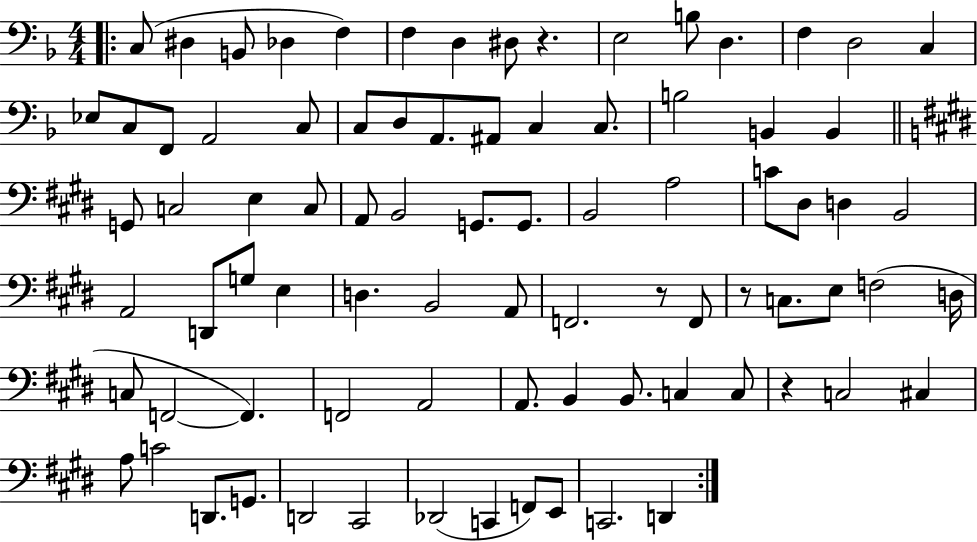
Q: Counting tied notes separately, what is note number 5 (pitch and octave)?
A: F3